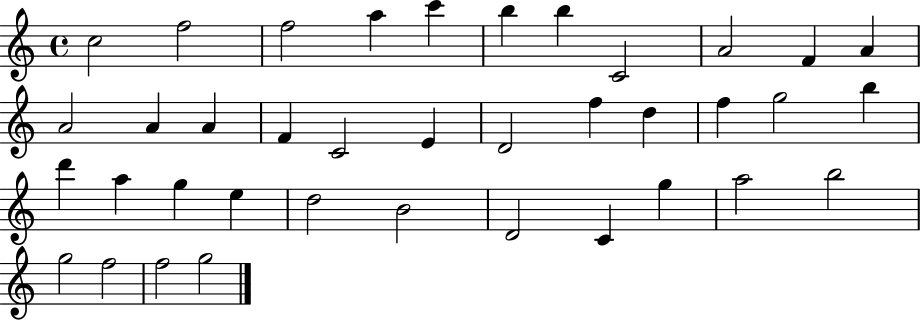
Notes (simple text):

C5/h F5/h F5/h A5/q C6/q B5/q B5/q C4/h A4/h F4/q A4/q A4/h A4/q A4/q F4/q C4/h E4/q D4/h F5/q D5/q F5/q G5/h B5/q D6/q A5/q G5/q E5/q D5/h B4/h D4/h C4/q G5/q A5/h B5/h G5/h F5/h F5/h G5/h